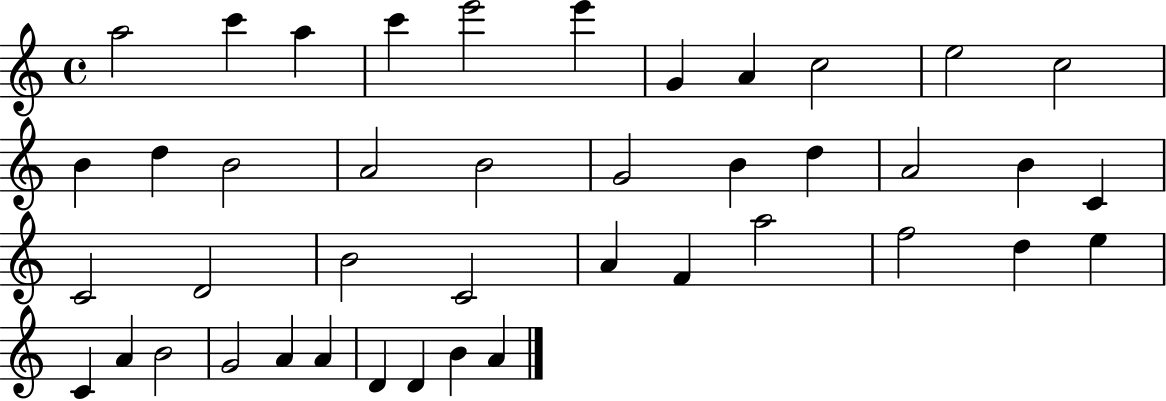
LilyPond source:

{
  \clef treble
  \time 4/4
  \defaultTimeSignature
  \key c \major
  a''2 c'''4 a''4 | c'''4 e'''2 e'''4 | g'4 a'4 c''2 | e''2 c''2 | \break b'4 d''4 b'2 | a'2 b'2 | g'2 b'4 d''4 | a'2 b'4 c'4 | \break c'2 d'2 | b'2 c'2 | a'4 f'4 a''2 | f''2 d''4 e''4 | \break c'4 a'4 b'2 | g'2 a'4 a'4 | d'4 d'4 b'4 a'4 | \bar "|."
}